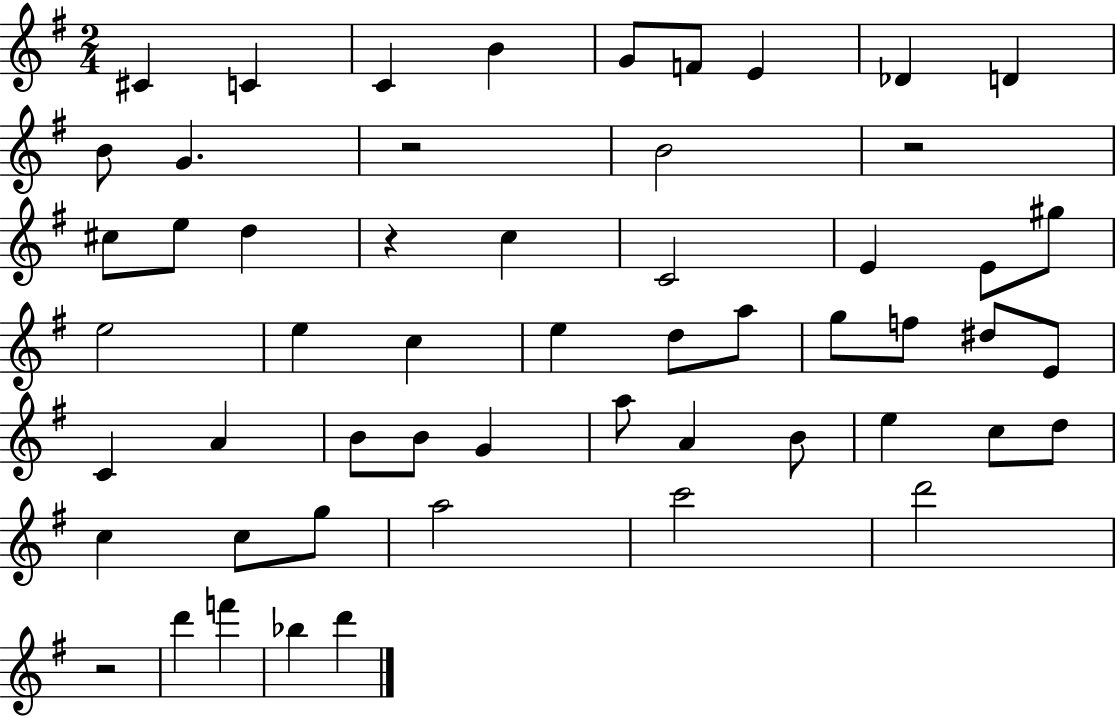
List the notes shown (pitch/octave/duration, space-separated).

C#4/q C4/q C4/q B4/q G4/e F4/e E4/q Db4/q D4/q B4/e G4/q. R/h B4/h R/h C#5/e E5/e D5/q R/q C5/q C4/h E4/q E4/e G#5/e E5/h E5/q C5/q E5/q D5/e A5/e G5/e F5/e D#5/e E4/e C4/q A4/q B4/e B4/e G4/q A5/e A4/q B4/e E5/q C5/e D5/e C5/q C5/e G5/e A5/h C6/h D6/h R/h D6/q F6/q Bb5/q D6/q